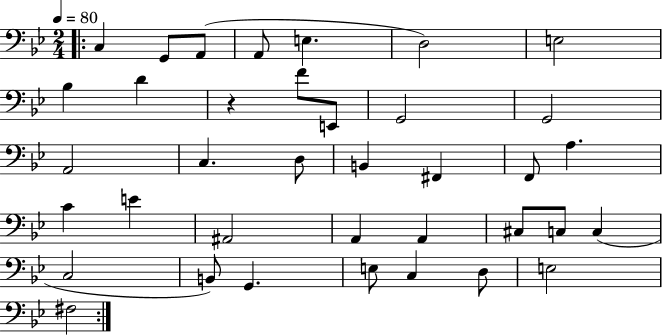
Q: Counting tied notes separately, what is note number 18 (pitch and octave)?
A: F#2